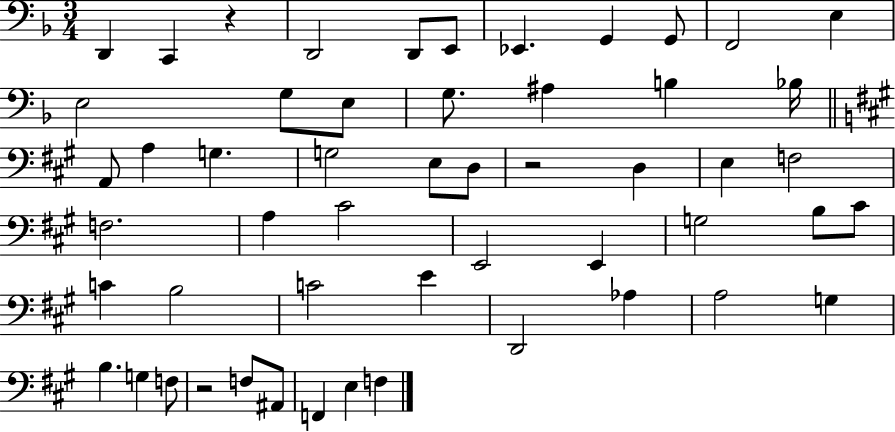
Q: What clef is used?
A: bass